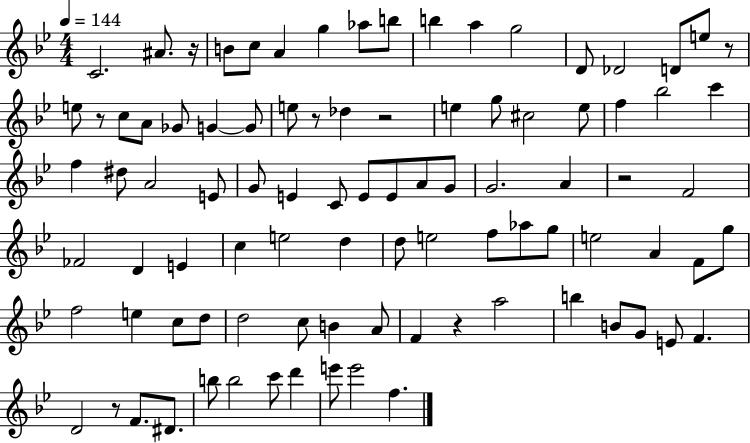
X:1
T:
M:4/4
L:1/8
Q:1/4=144
K:Bb
C6 ^A3/2 z/2 | =B c A2 g2 _a =b | =b2 a2 g4 | D _D4 =D =e z |
=e z c A _G =G2- =G | =e z _d2 z4 | =e2 g ^c4 =e | f2 b4 c'2 |
f2 ^d A4 =E | G =E2 C =E =E A G | G6 A2 | z4 F4 |
_F4 D2 =E2 | c2 =e4 d2 | d =e4 f _a g | =e4 A2 F g |
f4 =e2 c d | d4 c =B2 A | F2 z2 a4 | =b2 =B G =E F3 |
D4 z F3/2 ^D3/2 | =b =b4 c' d'2 | =e' =e'4 f3 |]